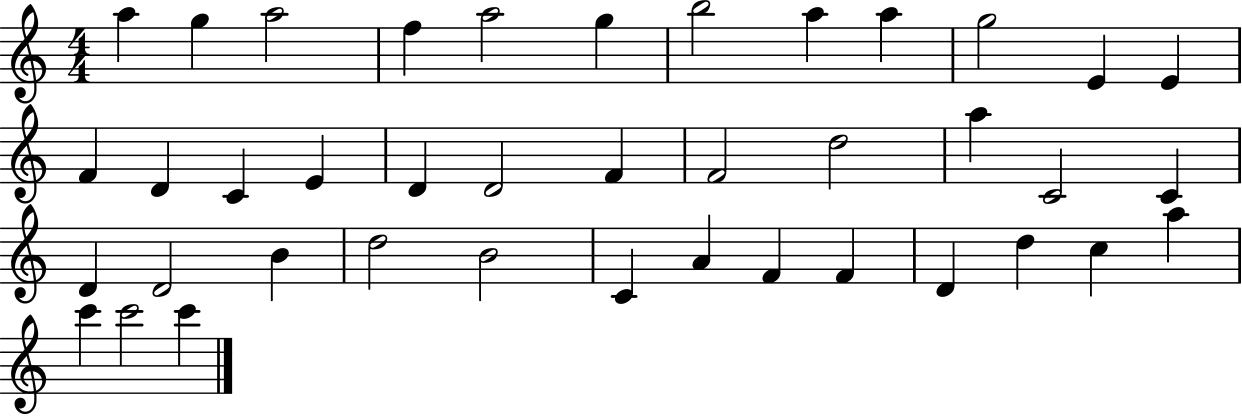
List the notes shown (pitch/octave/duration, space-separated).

A5/q G5/q A5/h F5/q A5/h G5/q B5/h A5/q A5/q G5/h E4/q E4/q F4/q D4/q C4/q E4/q D4/q D4/h F4/q F4/h D5/h A5/q C4/h C4/q D4/q D4/h B4/q D5/h B4/h C4/q A4/q F4/q F4/q D4/q D5/q C5/q A5/q C6/q C6/h C6/q